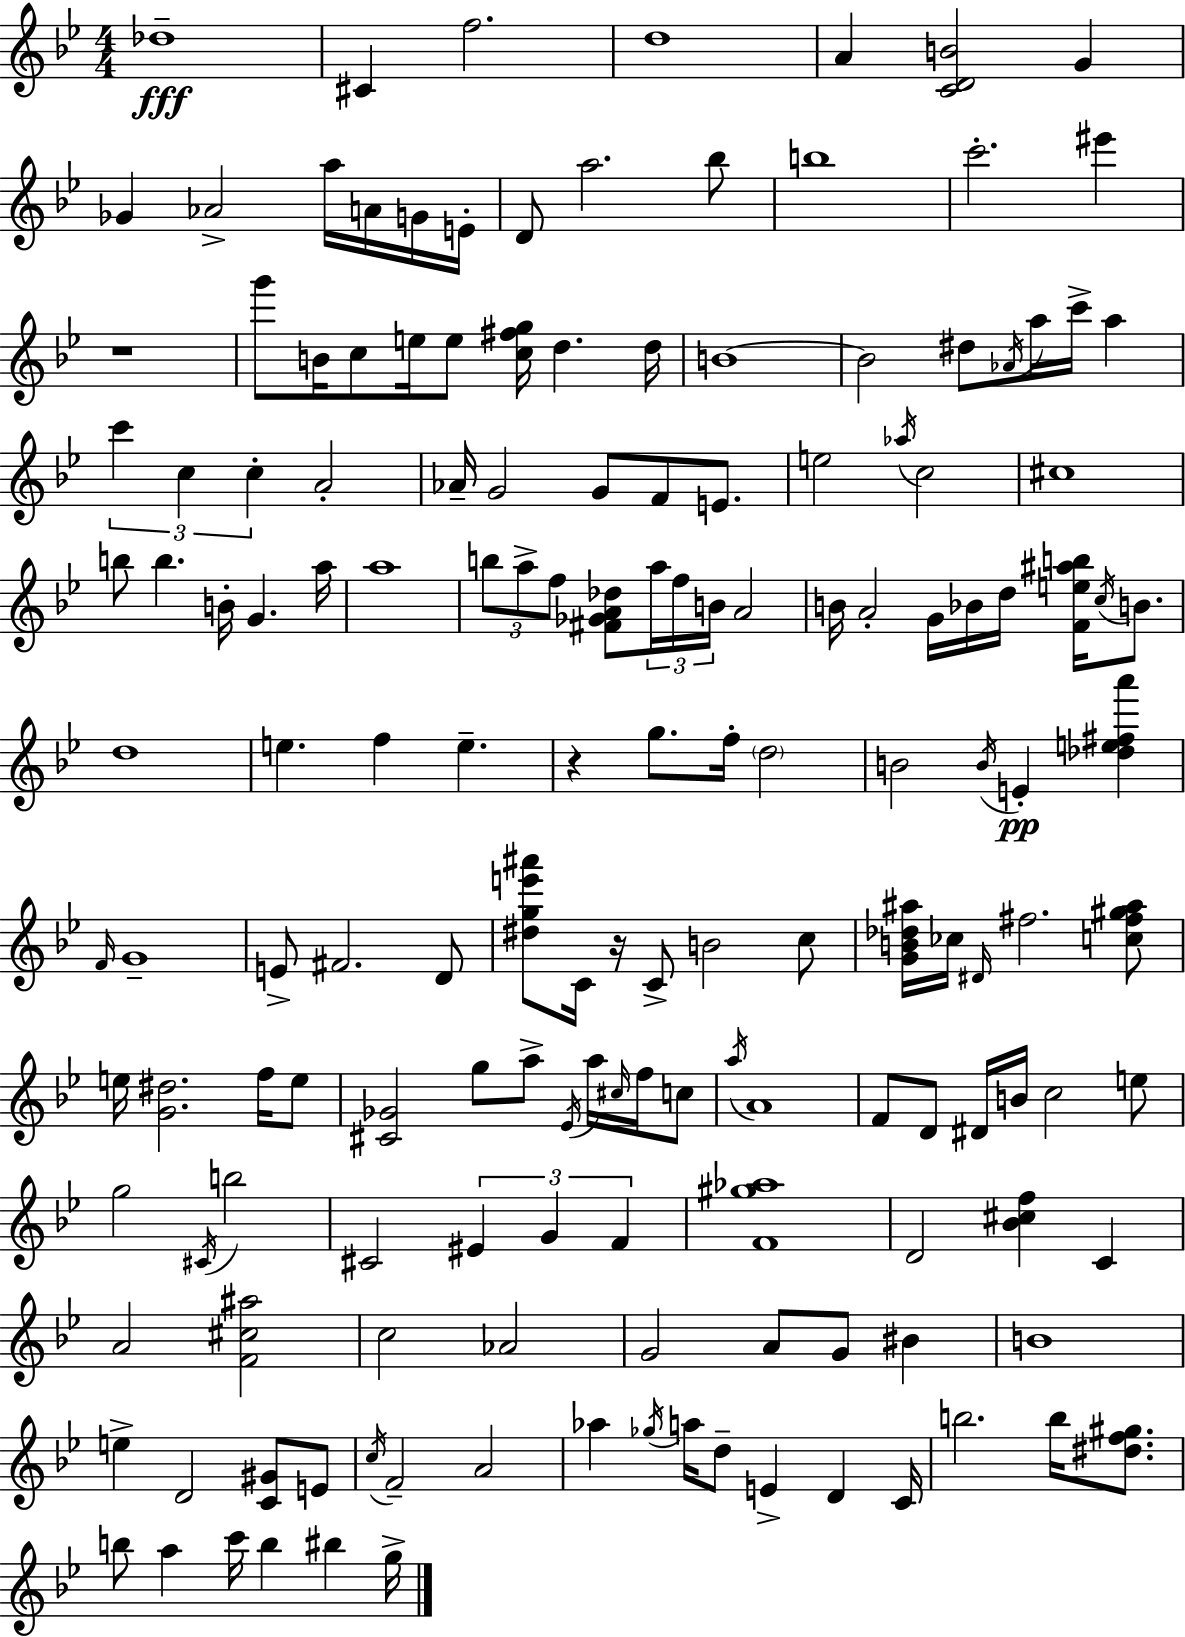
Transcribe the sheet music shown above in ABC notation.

X:1
T:
M:4/4
L:1/8
K:Gm
!fff!!tenuto!_d8 | ^C2 f6 | d8 | A2 [CD=B]4 G2 |
_G2 !accent!_A4 =a/2 =A/2 =G/2 .=E/2 | D a6 b | =b8 | .c'6 ^e'2 |
z8 | g' =B/2 c =e/2 =e [c^fg]/2 d3 d/2 | =B8- | =B4 ^d {/_A/2} =a/2 !accent!c'/2 =a2 |
(3c'2 c2 .c2 .A4 | !tenuto!_A/2 G4 G F =E3/2 | =e4 {/_a/2} c4 | ^c8 |
=b =b3 .=B/2 G3 a/2 | a8 | (3=b !accent!a f [^F_GA_d] (3a/2 =f/2 =B/2 A4 | =B/2 .A4 G/2 _B/2 d/2 [F=e^a=b]/2 {/c/2} =B3/2 |
d8 | =e3 f2 !tenuto!=e3 | z2 g3/2 .f/2 d4 | =B4 {/=B/2} !pp!.=E2 [_d=e^fa']2 |
{F/2} !tenuto!G8 | !accent!=E ^F6 D | [^dg=e'^a'] C/2 z/2 !accent!C =B4 c | [G=B_d^a]/2 _c/2 {^D/2} ^f6 [=c^f^g^a] |
=e/2 [G^d]6 f/2 =e | [^C_G]4 =g !accent!a {/E/2} a/2 {^c/2} f/2 =c | {/a/2} A8 | F D ^D/2 =B/2 c4 =e |
g4 {/^C/2} =b4 | ^C4 (3^E2 G2 F2 | [F^g_a]8 | D4 [B^cf]2 =C2 |
A4 [F^c^a]4 | c4 _A4 | G4 A G ^B2 | =B8 |
!accent!=e2 D4 [C^G] =E | {/c/2} !tenuto!F4 A4 | _a2 {/_g/2} =a/2 !tenuto!d !accent!=E2 D2 C/2 | =b6 =b/2 [^df^g]3/2 |
=b a2 c'/2 =b2 ^b2 !accent!g/2 |]